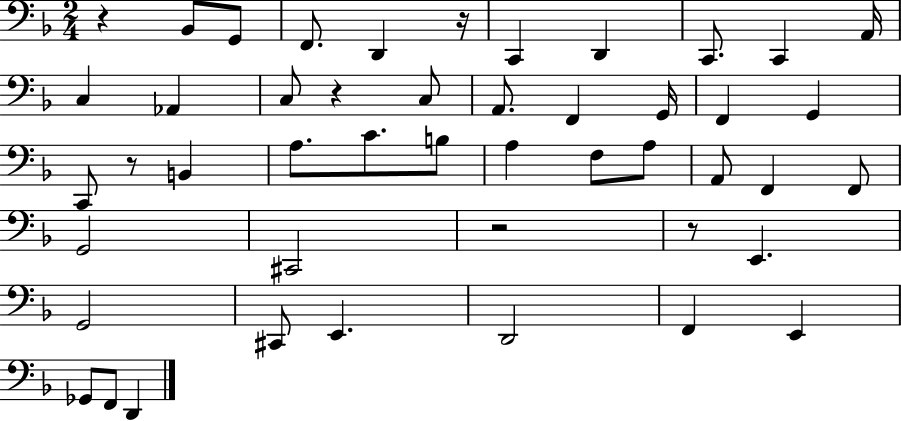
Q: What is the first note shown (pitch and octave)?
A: Bb2